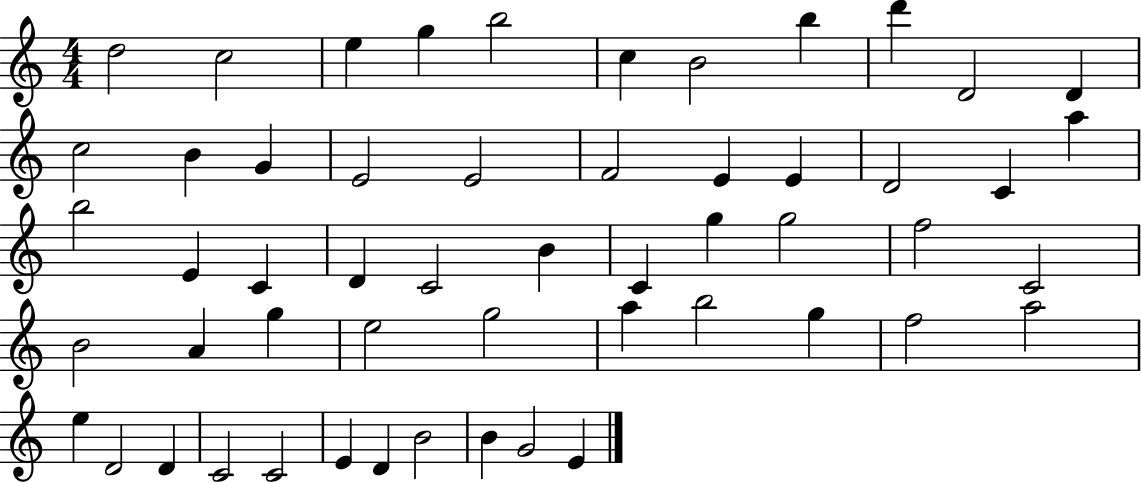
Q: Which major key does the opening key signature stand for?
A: C major